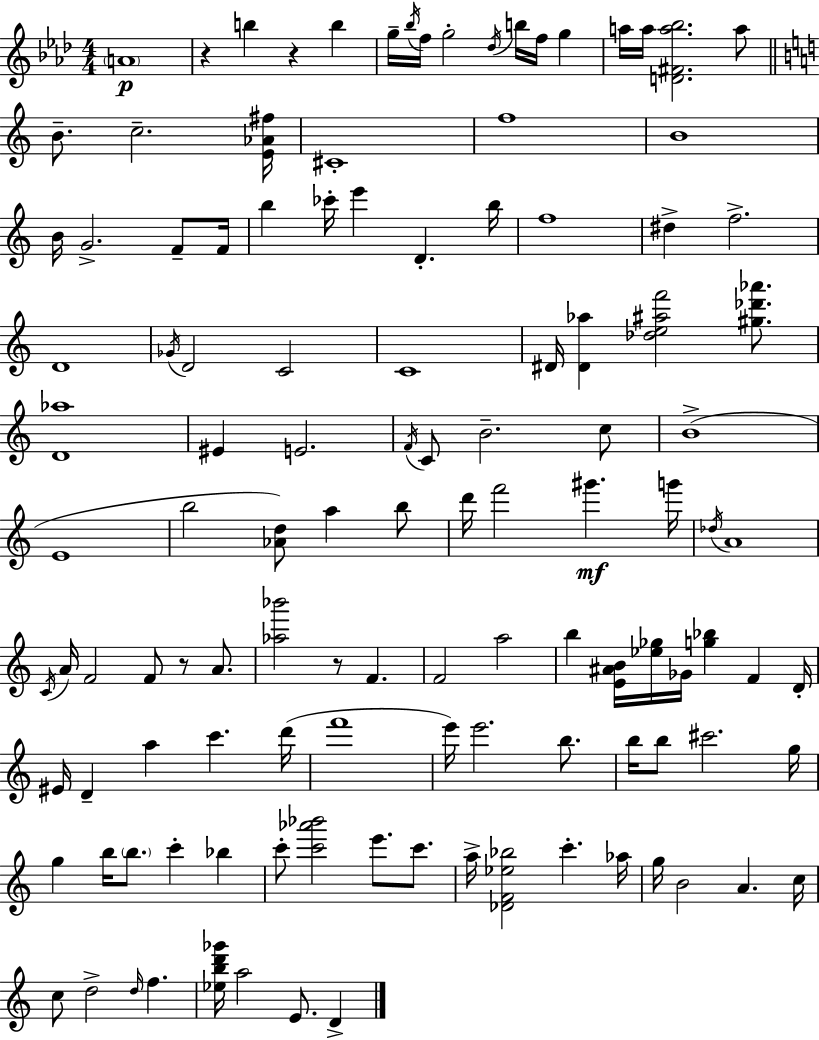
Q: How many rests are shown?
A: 4